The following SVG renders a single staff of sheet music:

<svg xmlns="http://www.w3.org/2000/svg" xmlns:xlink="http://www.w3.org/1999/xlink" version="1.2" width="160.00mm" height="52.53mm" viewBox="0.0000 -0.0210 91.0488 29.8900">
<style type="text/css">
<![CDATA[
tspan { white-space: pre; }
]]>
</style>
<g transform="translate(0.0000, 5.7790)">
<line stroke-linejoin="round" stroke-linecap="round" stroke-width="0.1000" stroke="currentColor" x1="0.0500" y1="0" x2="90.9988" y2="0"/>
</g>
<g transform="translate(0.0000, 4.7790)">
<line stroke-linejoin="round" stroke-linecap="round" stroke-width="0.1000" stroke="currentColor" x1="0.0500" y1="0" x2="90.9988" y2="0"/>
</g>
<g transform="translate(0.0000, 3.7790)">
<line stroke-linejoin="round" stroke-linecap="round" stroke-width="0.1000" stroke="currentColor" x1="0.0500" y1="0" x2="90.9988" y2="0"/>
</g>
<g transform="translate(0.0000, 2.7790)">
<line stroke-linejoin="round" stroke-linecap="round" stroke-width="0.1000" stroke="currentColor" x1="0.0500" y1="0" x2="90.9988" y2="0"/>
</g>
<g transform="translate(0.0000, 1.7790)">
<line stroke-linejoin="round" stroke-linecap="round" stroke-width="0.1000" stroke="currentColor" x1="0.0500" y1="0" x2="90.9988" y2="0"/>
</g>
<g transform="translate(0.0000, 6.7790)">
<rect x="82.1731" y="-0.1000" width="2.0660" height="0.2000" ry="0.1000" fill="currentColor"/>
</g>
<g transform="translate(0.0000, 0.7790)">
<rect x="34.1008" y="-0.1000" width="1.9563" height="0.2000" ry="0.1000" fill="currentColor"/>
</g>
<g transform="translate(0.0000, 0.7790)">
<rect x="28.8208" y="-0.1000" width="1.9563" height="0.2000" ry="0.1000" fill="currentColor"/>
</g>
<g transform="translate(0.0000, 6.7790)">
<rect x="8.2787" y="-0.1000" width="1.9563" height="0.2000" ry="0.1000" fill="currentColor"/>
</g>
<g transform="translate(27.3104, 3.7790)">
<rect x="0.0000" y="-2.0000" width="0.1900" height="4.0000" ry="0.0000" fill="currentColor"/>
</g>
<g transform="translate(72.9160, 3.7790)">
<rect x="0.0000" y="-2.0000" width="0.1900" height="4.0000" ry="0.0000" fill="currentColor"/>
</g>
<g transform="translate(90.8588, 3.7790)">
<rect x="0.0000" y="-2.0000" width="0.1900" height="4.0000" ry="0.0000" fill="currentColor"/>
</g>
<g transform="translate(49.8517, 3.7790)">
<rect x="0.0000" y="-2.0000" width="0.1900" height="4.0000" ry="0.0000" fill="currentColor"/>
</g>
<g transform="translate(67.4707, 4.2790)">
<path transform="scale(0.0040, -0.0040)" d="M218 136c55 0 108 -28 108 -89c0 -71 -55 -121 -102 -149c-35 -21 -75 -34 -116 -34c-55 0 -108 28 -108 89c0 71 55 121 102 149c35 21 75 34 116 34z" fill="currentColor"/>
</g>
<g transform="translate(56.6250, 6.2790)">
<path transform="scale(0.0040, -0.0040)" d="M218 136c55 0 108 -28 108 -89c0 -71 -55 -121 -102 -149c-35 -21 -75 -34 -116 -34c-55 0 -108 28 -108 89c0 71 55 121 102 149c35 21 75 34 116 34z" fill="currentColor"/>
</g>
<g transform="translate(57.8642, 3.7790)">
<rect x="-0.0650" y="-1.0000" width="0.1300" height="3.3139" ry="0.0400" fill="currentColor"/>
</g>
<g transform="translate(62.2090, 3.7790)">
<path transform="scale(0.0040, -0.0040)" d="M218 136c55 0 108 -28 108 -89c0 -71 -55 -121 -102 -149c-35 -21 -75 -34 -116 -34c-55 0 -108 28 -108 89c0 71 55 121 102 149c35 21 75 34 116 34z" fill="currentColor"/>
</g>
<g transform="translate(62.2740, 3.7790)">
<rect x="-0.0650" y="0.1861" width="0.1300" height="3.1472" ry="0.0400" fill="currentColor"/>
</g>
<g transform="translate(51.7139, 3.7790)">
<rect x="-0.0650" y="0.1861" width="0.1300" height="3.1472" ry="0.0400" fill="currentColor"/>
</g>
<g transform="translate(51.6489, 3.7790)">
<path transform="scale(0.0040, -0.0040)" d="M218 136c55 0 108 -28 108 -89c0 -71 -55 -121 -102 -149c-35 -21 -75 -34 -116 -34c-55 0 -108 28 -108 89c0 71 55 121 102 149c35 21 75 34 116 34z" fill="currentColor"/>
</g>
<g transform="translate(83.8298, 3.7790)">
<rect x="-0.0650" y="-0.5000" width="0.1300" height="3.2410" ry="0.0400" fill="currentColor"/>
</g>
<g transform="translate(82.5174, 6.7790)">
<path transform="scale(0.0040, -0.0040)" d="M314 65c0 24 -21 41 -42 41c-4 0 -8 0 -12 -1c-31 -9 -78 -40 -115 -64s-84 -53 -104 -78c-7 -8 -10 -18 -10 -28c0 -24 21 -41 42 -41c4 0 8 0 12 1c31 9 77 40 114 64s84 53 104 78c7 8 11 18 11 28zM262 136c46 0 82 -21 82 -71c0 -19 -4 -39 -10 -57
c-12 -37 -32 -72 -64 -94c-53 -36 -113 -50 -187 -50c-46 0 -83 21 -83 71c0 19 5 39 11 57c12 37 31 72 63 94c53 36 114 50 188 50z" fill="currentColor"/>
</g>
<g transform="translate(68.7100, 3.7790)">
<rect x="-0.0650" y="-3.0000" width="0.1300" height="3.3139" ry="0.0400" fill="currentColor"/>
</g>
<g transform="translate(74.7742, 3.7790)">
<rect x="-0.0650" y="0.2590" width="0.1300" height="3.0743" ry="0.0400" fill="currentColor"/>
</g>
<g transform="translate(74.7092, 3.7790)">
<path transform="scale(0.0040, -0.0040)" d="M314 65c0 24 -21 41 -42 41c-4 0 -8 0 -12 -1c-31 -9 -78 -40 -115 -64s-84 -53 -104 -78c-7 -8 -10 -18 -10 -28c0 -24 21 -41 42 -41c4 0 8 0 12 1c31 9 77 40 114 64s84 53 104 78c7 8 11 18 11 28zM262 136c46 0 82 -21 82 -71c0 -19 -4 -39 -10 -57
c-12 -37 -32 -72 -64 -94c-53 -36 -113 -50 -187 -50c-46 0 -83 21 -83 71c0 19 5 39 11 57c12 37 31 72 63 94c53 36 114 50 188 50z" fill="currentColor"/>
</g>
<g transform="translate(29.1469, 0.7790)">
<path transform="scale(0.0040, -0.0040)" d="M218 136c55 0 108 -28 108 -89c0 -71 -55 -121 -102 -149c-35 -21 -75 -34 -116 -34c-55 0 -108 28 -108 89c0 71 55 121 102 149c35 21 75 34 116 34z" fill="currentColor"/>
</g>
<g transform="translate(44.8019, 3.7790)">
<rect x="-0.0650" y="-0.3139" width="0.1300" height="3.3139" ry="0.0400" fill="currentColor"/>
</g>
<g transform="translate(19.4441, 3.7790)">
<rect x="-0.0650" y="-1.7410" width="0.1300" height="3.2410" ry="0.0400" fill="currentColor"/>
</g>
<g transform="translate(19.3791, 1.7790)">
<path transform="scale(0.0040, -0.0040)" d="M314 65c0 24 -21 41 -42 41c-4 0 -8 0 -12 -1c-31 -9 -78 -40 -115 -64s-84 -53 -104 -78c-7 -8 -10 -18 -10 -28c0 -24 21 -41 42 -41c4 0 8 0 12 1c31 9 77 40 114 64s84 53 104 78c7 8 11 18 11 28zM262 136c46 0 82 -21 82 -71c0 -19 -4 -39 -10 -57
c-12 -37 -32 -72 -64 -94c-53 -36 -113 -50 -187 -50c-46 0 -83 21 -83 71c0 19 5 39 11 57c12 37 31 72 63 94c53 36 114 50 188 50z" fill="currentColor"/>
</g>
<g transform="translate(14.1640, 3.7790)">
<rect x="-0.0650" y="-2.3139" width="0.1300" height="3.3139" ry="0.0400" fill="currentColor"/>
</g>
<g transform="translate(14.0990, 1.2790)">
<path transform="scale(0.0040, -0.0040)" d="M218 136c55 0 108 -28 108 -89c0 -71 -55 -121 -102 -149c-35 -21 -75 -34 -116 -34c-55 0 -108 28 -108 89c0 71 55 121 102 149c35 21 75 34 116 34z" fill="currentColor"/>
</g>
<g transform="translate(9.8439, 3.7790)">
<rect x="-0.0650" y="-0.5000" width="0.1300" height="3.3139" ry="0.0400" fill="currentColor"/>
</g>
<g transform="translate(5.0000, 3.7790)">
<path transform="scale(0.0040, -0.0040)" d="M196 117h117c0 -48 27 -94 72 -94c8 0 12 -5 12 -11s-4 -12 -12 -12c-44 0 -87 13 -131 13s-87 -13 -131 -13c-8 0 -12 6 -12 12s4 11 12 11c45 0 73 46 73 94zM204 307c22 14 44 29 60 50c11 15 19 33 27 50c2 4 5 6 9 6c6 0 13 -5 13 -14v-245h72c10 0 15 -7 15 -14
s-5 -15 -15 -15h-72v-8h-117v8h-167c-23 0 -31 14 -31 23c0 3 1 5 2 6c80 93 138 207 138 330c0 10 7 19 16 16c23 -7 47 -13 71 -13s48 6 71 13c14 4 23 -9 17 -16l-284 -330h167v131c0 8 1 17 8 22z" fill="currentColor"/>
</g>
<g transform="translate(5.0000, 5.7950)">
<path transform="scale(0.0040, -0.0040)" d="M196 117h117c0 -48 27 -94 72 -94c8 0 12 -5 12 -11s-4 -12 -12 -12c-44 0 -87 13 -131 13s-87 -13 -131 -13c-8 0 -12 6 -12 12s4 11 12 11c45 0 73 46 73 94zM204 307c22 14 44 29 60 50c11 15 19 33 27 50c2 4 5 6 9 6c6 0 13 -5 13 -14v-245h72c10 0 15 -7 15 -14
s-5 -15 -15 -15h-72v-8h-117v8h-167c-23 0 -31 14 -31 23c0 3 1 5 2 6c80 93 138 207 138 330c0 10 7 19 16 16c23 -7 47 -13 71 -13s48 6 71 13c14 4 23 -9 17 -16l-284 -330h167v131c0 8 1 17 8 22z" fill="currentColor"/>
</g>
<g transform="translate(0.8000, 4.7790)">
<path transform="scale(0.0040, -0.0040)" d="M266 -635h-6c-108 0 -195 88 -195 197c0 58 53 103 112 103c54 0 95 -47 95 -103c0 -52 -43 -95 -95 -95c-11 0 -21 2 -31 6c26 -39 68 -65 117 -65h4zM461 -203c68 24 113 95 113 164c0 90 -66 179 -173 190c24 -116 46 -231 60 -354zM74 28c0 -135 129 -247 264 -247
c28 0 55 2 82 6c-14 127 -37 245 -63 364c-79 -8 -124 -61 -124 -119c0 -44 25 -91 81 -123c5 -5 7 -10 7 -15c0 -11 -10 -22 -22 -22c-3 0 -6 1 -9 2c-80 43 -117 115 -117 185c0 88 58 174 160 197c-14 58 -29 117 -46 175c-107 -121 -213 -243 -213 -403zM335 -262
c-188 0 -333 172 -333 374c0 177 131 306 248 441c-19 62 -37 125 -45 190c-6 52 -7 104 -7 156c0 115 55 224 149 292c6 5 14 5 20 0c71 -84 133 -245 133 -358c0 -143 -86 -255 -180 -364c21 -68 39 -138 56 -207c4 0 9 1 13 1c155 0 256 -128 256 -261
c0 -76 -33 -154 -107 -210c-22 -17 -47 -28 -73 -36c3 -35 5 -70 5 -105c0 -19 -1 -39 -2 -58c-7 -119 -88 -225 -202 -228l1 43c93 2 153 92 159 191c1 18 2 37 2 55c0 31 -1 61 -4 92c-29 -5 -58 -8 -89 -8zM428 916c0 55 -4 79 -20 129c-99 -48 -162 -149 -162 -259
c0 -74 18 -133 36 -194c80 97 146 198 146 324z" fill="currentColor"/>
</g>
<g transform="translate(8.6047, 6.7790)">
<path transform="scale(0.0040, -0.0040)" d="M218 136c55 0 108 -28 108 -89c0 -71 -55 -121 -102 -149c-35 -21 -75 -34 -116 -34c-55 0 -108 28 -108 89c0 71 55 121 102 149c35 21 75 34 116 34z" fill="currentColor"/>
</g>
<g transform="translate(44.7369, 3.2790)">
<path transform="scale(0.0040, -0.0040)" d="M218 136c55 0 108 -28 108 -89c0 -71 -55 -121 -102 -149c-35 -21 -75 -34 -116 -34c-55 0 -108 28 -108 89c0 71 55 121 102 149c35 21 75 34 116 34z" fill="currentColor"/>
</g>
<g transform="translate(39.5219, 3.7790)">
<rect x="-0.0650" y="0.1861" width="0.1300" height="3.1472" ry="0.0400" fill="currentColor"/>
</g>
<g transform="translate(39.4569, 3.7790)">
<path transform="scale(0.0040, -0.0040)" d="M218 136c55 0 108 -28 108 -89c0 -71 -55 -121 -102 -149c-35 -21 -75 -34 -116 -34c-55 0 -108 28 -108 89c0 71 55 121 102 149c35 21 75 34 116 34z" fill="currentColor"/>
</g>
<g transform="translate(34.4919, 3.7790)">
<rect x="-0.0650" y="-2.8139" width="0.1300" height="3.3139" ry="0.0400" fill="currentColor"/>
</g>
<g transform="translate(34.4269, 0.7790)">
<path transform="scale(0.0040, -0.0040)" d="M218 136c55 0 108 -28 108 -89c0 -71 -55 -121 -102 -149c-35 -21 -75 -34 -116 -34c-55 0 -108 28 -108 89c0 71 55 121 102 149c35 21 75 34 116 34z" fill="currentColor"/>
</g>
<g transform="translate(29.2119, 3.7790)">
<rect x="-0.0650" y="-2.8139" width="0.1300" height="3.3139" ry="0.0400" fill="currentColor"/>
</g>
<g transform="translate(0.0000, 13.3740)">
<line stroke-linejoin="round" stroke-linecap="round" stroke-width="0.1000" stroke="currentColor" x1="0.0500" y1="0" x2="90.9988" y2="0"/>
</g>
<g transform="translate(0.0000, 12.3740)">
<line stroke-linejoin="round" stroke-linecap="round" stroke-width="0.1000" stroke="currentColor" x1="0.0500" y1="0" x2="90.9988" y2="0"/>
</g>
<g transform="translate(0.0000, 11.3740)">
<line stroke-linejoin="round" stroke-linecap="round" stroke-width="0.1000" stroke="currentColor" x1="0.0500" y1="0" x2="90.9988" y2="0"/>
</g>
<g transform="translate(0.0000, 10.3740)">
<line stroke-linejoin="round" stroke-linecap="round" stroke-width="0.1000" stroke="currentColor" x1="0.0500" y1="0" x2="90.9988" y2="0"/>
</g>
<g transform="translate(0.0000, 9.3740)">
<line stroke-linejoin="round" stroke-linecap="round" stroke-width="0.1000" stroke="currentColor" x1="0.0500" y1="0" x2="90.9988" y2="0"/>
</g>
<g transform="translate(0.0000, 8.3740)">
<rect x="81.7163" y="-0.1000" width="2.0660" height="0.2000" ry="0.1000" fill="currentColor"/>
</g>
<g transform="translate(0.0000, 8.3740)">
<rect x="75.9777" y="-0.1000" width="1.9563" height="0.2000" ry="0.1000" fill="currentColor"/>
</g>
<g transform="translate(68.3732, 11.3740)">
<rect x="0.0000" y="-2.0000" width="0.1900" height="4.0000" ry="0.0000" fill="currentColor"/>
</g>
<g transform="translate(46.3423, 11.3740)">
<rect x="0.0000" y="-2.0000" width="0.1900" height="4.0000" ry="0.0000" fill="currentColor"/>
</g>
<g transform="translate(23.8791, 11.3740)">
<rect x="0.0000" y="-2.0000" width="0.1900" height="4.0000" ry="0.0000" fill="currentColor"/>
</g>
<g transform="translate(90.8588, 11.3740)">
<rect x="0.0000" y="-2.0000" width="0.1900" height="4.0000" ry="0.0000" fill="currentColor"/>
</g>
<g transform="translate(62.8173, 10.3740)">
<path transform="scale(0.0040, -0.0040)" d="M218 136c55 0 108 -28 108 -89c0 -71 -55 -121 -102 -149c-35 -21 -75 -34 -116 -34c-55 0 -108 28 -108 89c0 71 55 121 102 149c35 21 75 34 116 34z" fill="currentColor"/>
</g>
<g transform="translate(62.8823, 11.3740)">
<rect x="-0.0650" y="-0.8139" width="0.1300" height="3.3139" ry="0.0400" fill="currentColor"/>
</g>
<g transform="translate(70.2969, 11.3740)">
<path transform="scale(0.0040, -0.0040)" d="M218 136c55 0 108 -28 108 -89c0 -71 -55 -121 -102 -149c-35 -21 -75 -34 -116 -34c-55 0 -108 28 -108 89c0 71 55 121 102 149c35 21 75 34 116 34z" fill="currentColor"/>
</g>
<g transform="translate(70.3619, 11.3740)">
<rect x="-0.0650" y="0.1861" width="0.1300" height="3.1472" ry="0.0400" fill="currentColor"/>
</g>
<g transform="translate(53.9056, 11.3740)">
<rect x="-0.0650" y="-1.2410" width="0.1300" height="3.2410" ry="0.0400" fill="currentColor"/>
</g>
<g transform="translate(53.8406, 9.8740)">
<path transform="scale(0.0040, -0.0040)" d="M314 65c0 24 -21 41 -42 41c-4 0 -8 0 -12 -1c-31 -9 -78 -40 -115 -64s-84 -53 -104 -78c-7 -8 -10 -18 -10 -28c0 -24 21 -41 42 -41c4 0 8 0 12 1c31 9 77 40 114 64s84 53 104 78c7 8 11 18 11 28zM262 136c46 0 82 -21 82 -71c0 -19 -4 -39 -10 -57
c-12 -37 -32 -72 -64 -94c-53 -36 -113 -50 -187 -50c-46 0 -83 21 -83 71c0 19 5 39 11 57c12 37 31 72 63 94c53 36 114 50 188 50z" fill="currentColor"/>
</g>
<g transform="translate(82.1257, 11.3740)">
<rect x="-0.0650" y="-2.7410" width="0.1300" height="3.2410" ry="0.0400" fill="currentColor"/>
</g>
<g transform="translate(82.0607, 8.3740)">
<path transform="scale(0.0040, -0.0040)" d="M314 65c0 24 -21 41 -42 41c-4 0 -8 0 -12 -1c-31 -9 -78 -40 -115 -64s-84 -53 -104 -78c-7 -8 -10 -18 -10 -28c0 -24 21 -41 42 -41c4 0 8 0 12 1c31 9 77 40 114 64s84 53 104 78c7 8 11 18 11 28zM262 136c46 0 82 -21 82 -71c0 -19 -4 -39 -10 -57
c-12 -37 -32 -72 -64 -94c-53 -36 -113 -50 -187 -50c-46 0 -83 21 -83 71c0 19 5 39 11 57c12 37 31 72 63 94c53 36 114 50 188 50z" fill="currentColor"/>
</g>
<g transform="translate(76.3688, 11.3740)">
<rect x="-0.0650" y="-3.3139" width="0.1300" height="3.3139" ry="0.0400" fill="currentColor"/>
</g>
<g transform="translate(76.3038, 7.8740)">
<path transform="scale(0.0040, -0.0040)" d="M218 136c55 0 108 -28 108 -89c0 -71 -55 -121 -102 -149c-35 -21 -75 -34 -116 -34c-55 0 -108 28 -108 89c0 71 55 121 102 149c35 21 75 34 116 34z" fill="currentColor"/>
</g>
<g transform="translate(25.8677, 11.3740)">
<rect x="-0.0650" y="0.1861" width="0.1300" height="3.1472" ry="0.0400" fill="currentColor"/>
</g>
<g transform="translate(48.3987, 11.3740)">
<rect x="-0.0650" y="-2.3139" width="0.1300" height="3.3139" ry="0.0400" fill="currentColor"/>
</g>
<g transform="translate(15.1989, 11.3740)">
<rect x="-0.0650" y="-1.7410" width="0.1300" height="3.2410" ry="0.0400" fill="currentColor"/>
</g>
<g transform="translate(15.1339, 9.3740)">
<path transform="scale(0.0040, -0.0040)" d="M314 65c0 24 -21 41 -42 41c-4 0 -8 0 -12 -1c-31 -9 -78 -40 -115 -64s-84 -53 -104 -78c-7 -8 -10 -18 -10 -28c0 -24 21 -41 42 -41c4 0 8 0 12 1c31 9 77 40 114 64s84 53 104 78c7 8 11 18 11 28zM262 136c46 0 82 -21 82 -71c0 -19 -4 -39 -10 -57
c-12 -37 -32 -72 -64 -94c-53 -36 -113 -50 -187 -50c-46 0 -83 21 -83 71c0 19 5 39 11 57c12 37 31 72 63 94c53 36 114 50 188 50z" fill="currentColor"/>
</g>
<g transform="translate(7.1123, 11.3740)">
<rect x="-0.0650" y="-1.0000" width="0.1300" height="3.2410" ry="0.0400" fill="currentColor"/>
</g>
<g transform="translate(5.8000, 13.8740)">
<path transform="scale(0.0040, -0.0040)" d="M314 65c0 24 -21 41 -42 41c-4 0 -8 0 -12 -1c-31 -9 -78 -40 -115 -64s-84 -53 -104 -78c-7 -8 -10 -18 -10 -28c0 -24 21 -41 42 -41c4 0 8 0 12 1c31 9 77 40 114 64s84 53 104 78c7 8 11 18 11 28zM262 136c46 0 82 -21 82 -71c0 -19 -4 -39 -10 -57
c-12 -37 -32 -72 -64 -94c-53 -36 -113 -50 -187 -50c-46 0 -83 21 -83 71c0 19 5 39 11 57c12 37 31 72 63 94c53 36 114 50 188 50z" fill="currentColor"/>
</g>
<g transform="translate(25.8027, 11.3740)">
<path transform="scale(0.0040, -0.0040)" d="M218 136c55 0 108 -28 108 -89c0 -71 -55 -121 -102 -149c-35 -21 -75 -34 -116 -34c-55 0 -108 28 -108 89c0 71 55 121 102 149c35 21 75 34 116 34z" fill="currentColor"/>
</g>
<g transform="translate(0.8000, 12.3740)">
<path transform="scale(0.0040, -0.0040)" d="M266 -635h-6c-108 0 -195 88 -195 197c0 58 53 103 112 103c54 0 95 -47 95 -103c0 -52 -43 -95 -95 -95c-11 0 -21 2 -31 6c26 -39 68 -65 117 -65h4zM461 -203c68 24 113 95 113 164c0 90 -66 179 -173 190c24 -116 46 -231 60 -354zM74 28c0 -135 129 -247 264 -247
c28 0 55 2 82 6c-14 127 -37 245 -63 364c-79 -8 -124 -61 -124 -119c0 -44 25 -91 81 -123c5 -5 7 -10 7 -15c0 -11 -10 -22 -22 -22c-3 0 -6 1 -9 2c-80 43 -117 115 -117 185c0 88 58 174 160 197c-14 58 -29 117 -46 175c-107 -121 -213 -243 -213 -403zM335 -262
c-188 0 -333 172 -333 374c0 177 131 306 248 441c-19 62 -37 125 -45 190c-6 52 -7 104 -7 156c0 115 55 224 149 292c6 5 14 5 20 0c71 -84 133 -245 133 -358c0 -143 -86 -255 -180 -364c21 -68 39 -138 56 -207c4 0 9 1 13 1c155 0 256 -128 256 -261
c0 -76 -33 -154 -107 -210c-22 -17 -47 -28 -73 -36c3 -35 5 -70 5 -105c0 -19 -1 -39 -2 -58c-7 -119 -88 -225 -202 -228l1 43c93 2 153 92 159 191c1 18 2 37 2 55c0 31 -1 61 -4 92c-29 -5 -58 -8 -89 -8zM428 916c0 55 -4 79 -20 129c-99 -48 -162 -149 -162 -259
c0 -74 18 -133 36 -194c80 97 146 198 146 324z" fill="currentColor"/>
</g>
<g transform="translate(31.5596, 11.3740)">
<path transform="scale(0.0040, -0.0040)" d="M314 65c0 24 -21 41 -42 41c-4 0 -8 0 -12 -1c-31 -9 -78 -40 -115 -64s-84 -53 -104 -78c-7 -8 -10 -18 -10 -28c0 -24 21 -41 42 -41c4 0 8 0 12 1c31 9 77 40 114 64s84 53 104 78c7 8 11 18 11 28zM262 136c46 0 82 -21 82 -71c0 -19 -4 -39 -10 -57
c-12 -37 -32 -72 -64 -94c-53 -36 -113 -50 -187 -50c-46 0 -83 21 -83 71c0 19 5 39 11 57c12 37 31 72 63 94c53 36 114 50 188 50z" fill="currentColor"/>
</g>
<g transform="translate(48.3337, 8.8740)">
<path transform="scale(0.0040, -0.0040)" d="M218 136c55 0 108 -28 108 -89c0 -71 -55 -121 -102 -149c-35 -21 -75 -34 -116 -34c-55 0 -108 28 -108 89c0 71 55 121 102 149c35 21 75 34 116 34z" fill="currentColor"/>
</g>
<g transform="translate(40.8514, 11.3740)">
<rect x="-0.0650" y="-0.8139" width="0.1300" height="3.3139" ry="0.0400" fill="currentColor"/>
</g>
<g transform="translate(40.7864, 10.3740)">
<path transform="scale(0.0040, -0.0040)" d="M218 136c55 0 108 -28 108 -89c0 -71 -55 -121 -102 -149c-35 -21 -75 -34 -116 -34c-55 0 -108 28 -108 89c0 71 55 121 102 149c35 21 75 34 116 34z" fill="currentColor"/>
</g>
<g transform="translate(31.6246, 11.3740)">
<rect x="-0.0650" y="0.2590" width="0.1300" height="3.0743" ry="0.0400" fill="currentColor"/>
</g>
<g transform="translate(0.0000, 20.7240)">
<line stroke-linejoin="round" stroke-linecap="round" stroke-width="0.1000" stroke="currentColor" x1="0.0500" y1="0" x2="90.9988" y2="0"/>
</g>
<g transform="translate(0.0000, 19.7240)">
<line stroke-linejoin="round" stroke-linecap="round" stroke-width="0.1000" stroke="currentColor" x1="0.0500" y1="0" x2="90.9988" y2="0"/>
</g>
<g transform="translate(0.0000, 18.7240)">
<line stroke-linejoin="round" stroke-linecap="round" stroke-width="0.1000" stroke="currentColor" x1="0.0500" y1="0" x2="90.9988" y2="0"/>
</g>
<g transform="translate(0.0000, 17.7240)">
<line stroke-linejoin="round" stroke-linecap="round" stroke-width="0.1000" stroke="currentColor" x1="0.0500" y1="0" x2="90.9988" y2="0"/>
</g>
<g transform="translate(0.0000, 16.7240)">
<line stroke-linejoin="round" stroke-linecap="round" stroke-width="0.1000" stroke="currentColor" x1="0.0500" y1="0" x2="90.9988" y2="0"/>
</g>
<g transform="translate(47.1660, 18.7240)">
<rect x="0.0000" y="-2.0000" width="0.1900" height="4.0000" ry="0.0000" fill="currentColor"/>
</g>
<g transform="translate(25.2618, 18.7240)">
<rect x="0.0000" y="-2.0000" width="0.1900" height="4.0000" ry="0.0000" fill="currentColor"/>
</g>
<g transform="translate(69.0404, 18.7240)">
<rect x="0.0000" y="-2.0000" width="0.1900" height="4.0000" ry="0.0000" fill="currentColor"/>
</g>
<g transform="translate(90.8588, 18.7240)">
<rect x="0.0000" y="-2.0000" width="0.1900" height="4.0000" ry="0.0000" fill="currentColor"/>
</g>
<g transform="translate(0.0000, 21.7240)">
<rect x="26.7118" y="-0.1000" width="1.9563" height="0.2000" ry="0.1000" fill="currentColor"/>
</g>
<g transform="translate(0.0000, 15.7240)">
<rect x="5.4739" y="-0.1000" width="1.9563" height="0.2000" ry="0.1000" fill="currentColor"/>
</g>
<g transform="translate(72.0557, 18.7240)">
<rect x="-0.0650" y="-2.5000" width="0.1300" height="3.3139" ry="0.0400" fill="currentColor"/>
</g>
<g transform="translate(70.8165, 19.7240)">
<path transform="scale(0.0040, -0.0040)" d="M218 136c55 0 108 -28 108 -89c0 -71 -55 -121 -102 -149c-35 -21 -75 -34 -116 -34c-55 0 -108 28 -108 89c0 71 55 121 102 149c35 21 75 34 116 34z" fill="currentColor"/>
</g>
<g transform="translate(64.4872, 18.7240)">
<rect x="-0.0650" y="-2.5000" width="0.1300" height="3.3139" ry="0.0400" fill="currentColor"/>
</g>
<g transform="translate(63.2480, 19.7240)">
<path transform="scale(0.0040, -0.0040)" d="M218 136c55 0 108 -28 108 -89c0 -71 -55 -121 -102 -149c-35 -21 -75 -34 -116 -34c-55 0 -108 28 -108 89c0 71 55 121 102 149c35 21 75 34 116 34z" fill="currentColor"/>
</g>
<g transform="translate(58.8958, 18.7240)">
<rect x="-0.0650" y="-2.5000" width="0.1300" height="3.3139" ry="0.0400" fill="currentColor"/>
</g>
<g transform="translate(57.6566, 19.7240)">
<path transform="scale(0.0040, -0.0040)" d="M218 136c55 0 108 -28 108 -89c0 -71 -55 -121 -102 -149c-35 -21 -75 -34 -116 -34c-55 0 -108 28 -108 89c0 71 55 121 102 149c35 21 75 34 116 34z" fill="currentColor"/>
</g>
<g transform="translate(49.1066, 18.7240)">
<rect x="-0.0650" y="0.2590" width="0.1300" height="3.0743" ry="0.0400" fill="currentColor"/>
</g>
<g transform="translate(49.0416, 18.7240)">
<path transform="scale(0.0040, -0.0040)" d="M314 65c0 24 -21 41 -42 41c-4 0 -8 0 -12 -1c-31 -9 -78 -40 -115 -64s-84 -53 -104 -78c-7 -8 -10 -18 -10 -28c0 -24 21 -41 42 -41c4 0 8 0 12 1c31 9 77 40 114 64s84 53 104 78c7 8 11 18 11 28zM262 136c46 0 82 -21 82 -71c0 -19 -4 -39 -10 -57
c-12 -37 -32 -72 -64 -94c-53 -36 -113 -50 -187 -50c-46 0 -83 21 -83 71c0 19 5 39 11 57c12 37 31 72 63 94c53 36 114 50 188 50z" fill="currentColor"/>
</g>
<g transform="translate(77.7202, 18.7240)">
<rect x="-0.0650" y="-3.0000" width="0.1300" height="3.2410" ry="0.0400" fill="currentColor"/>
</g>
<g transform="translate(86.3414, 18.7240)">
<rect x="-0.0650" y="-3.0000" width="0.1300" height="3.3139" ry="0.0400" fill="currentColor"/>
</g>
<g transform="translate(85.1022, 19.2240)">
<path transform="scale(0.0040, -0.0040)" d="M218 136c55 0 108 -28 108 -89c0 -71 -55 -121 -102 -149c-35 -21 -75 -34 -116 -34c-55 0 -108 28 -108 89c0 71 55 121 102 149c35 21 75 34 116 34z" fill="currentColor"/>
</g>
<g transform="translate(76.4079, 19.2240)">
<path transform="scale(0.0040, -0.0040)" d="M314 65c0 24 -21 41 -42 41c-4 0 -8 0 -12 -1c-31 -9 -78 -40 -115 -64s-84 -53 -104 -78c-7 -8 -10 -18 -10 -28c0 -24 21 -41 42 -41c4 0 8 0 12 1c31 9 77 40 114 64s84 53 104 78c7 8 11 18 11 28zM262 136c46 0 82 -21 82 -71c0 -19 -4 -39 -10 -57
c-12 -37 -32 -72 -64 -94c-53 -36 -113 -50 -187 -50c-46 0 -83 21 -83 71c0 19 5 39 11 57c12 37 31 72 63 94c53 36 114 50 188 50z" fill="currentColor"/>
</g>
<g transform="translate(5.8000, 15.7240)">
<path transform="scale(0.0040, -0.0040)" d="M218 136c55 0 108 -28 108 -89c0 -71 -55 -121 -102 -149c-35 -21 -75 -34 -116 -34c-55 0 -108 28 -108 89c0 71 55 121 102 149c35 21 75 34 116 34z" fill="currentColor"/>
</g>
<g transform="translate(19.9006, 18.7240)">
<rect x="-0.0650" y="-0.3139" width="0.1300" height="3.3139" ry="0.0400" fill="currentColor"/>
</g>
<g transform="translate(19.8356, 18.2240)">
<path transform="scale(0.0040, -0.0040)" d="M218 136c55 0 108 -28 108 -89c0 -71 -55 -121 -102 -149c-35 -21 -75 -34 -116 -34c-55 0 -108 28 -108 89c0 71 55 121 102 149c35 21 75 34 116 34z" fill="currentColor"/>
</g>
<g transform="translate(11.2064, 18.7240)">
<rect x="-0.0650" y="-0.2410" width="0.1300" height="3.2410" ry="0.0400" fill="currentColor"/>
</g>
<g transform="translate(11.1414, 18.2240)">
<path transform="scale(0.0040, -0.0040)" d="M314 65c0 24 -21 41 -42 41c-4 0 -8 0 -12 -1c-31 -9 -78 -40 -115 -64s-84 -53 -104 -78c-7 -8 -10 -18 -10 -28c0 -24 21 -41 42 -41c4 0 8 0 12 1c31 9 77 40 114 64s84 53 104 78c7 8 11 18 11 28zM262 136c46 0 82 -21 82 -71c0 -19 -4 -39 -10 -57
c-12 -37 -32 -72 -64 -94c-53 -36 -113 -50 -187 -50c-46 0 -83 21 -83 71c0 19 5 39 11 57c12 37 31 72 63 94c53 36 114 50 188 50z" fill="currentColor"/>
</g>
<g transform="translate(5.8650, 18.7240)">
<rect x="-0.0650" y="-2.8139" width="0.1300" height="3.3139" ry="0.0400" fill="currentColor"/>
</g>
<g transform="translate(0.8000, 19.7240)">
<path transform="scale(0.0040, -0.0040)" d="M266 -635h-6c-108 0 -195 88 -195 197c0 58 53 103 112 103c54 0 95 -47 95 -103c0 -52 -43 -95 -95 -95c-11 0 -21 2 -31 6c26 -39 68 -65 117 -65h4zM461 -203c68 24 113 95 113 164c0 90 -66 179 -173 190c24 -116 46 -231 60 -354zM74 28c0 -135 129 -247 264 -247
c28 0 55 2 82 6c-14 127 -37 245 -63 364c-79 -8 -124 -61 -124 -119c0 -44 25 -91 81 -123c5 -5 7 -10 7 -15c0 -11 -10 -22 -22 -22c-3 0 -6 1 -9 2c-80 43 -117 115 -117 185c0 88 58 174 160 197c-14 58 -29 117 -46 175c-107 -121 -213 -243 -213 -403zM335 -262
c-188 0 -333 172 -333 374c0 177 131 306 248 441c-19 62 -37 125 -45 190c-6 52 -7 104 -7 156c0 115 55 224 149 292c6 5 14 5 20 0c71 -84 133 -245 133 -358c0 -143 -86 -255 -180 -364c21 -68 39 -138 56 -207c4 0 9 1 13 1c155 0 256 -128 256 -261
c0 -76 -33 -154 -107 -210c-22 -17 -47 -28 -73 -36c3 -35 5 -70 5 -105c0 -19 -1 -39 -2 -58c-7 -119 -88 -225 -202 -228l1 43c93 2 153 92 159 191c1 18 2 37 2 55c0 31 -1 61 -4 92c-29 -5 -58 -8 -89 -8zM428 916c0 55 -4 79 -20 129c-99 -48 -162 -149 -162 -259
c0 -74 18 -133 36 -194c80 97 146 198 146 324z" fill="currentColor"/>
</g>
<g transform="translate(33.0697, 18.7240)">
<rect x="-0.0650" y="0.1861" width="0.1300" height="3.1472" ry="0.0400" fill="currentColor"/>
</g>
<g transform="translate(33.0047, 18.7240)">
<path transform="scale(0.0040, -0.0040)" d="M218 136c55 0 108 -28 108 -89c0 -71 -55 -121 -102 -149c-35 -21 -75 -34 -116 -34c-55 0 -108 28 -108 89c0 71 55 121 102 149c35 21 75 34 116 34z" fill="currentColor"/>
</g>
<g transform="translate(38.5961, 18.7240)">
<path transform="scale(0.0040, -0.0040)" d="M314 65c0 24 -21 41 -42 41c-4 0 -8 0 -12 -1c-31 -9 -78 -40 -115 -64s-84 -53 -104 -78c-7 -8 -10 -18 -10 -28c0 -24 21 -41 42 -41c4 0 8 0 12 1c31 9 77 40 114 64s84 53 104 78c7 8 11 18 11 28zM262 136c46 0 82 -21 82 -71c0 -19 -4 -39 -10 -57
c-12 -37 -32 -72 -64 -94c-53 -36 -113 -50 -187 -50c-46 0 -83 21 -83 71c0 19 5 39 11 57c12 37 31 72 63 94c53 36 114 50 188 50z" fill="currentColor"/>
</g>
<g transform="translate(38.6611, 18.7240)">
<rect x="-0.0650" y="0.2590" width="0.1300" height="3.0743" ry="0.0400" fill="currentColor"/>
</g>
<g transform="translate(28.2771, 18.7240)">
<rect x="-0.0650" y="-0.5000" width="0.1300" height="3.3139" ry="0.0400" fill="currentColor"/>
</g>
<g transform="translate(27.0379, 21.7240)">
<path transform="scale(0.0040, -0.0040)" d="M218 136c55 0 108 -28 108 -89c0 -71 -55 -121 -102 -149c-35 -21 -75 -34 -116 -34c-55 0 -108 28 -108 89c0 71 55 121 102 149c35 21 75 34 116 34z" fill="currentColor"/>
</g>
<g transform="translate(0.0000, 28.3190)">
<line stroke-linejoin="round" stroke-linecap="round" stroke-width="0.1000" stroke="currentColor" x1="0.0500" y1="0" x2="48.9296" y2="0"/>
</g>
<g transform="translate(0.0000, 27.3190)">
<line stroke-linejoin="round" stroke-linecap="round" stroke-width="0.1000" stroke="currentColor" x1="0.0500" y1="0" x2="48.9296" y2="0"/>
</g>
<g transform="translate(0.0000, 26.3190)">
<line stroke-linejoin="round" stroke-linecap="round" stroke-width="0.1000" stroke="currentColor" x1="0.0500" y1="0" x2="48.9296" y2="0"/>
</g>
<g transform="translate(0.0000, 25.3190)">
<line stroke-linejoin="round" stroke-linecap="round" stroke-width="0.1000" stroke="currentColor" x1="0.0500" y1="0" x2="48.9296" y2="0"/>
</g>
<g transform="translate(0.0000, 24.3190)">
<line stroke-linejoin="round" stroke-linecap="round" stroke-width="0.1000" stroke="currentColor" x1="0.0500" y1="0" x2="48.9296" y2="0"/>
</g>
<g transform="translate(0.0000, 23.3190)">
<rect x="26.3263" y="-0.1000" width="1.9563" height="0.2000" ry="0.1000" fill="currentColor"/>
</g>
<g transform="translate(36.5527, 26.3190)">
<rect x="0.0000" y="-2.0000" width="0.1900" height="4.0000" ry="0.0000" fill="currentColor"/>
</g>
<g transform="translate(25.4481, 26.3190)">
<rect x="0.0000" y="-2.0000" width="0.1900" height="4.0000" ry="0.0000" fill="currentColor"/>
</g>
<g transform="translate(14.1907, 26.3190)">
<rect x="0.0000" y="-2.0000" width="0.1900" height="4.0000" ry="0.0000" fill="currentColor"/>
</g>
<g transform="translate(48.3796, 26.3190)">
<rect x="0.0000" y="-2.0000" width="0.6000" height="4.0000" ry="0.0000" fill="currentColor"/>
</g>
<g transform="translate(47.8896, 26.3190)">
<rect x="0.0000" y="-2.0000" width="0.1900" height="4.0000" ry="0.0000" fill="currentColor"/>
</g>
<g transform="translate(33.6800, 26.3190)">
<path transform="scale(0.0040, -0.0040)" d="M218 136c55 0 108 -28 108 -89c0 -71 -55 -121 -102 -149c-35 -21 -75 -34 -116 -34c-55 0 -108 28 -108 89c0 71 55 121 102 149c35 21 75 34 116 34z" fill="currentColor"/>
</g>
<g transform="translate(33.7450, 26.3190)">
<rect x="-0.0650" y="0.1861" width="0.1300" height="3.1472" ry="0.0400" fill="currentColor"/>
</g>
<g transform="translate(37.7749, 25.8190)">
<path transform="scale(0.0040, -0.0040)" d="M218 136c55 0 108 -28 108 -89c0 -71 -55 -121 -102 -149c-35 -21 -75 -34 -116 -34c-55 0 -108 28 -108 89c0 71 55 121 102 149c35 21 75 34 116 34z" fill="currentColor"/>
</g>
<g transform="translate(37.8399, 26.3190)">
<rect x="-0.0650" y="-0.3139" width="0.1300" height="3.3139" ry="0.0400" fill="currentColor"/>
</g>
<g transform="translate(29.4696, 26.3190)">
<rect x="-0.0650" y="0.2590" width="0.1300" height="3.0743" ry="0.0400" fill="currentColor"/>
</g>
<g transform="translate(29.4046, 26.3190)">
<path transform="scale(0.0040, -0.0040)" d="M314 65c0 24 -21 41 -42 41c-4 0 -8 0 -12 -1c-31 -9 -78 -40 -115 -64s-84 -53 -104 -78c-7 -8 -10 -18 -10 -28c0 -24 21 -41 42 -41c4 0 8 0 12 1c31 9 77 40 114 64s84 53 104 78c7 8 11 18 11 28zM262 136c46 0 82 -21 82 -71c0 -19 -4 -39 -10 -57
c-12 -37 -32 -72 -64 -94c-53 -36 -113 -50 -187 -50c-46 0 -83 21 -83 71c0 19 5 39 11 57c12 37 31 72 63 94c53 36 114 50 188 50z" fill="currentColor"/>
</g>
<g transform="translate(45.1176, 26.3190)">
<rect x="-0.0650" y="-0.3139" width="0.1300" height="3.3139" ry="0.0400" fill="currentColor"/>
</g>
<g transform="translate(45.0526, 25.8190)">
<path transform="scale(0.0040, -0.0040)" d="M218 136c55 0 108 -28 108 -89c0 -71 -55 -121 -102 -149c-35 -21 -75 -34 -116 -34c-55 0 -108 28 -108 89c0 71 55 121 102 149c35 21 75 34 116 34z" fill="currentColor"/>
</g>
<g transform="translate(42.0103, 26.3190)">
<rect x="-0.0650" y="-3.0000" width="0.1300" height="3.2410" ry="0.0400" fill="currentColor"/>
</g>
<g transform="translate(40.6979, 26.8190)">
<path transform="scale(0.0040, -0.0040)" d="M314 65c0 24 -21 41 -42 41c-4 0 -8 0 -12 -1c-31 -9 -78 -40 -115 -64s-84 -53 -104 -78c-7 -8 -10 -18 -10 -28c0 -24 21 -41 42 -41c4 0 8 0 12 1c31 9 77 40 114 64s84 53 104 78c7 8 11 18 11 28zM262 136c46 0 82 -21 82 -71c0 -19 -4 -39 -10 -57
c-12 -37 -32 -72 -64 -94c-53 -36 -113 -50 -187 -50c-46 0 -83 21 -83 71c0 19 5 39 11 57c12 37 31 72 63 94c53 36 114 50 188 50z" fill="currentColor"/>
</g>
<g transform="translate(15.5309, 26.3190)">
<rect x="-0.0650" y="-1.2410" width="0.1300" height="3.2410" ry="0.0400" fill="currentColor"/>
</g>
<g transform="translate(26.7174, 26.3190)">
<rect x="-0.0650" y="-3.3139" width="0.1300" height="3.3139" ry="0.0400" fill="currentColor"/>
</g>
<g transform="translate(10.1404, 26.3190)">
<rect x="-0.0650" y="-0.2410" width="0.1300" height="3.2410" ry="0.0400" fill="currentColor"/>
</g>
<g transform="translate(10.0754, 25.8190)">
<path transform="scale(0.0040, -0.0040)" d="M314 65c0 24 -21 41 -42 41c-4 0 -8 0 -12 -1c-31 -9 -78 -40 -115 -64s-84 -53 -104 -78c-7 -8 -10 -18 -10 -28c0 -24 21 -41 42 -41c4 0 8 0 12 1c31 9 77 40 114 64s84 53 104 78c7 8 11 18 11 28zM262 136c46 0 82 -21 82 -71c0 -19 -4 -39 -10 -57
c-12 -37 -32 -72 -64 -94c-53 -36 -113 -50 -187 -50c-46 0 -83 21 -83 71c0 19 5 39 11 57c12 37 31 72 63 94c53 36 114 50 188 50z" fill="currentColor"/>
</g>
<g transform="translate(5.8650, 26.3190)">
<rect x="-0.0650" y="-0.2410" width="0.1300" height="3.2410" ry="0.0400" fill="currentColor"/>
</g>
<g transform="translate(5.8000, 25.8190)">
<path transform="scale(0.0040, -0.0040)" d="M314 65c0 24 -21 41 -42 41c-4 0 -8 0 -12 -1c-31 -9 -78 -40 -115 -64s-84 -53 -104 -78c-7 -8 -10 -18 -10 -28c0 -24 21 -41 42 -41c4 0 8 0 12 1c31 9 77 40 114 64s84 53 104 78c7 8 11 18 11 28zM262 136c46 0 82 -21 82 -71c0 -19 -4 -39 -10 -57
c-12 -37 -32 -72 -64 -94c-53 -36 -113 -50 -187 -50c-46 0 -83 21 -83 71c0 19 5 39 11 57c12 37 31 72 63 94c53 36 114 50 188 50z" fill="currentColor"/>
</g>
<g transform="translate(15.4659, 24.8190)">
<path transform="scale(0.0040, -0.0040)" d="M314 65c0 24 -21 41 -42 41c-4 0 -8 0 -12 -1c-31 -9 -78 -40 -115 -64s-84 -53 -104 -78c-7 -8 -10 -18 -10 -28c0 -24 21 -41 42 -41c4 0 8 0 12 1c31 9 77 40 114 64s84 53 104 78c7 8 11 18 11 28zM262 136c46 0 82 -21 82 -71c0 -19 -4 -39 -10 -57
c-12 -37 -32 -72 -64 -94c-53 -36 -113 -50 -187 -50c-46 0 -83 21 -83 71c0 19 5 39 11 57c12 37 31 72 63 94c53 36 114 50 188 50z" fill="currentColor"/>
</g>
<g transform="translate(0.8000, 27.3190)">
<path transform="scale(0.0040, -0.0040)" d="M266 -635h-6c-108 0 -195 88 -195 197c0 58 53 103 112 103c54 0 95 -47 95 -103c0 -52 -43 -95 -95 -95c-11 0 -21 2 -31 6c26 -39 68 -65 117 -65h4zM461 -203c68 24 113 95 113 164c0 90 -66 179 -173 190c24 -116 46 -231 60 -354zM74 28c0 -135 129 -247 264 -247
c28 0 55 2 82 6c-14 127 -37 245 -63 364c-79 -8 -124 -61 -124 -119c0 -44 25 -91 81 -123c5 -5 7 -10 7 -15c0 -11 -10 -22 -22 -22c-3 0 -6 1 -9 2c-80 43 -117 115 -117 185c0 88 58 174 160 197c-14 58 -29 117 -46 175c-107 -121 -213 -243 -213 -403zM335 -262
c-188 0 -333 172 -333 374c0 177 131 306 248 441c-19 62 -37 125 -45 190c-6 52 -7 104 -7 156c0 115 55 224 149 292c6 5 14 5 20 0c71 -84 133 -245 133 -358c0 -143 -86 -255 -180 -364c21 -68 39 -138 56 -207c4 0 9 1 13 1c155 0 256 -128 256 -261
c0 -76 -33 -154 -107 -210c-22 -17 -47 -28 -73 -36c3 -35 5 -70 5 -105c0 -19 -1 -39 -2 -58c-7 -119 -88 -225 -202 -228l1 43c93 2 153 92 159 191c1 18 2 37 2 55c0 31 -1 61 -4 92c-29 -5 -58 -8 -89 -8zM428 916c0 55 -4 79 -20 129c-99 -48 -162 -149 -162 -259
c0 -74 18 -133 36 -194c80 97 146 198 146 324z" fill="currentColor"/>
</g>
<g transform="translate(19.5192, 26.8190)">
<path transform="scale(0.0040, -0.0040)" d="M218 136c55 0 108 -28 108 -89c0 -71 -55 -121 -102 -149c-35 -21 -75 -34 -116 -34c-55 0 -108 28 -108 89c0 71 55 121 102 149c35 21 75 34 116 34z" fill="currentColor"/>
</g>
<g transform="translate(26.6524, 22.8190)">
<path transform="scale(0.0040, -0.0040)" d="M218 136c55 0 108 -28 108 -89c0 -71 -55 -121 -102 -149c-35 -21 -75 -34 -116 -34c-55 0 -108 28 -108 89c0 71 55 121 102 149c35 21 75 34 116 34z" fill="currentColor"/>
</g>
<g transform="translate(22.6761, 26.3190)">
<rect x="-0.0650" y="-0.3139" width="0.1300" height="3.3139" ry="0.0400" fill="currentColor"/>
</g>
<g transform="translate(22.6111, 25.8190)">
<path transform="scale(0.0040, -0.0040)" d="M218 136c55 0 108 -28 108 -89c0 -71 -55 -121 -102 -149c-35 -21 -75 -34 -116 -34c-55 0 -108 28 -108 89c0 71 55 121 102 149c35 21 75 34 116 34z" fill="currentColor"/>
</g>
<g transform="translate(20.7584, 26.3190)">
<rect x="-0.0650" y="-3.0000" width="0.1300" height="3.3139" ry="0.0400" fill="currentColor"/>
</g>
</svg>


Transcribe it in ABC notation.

X:1
T:
M:4/4
L:1/8
K:C
C2 g2 f4 | a2 a2 B2 c2 | B2 D2 B2 A2 | B4 C4 |
D4 f4 | B2 B4 d2 | g2 e4 d2 | B2 b2 a4 |
a2 c4 c2 | C2 B2 B4 | B4 G2 G2 | G2 A4 A2 |
c4 c4 | e4 A2 c2 | b2 B4 B2 | c2 A4 c2 |]